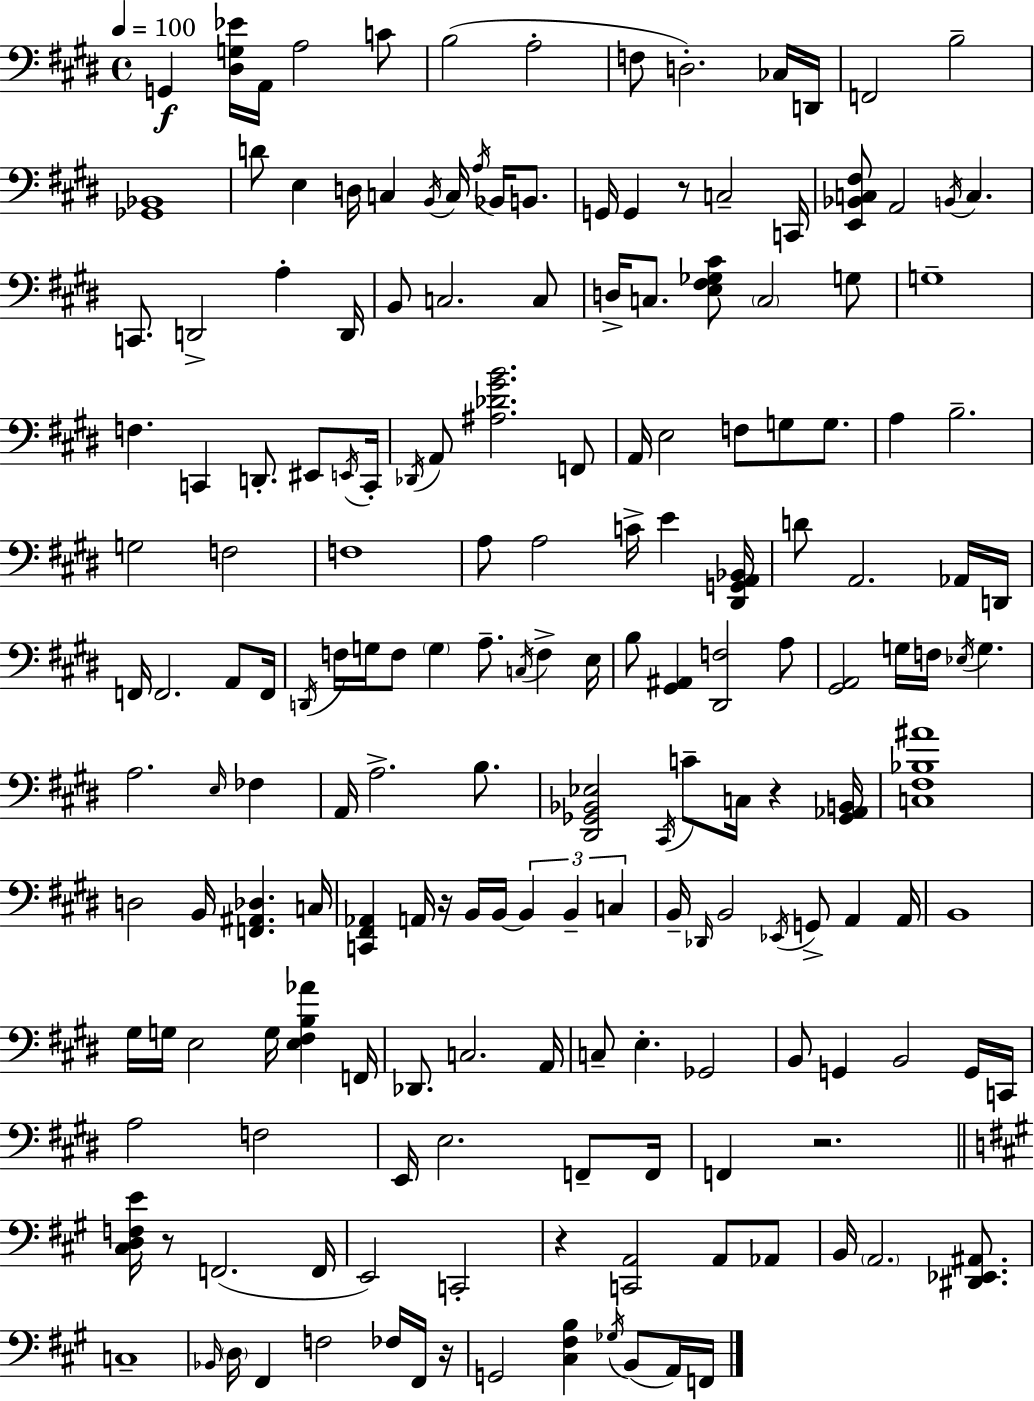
G2/q [D#3,G3,Eb4]/s A2/s A3/h C4/e B3/h A3/h F3/e D3/h. Cb3/s D2/s F2/h B3/h [Gb2,Bb2]/w D4/e E3/q D3/s C3/q {B2/s} C3/s {A3/s} Bb2/s B2/e. G2/s G2/q R/e C3/h C2/s [E2,Bb2,C3,F#3]/e A2/h {B2/s} C3/q. C2/e. D2/h A3/q D2/s B2/e C3/h. C3/e D3/s C3/e. [E3,F#3,Gb3,C#4]/e C3/h G3/e G3/w F3/q. C2/q D2/e. E#2/e {E2/s} C2/s {Db2/s} A2/e [A#3,Db4,G#4,B4]/h. F2/e A2/s E3/h F3/e G3/e G3/e. A3/q B3/h. G3/h F3/h F3/w A3/e A3/h C4/s E4/q [D#2,G2,A2,Bb2]/s D4/e A2/h. Ab2/s D2/s F2/s F2/h. A2/e F2/s {D2/s} F3/s G3/s F3/e G3/q A3/e. {C3/s} F3/q E3/s B3/e [G#2,A#2]/q [D#2,F3]/h A3/e [G#2,A2]/h G3/s F3/s {Eb3/s} G3/q. A3/h. {E3/s} Fb3/q A2/s A3/h. B3/e. [D#2,Gb2,Bb2,Eb3]/h {C#2/s} C4/e C3/s R/q [Gb2,Ab2,B2]/s [C3,F#3,Bb3,A#4]/w D3/h B2/s [F2,A#2,Db3]/q. C3/s [C2,F#2,Ab2]/q A2/s R/s B2/s B2/s 3(B2/q B2/q C3/q) B2/s {Db2/s} B2/h {Eb2/s} G2/e A2/q A2/s B2/w G#3/s G3/s E3/h G3/s [E3,F#3,B3,Ab4]/q F2/s Db2/e. C3/h. A2/s C3/e E3/q. Gb2/h B2/e G2/q B2/h G2/s C2/s A3/h F3/h E2/s E3/h. F2/e F2/s F2/q R/h. [C#3,D3,F3,E4]/s R/e F2/h. F2/s E2/h C2/h R/q [C2,A2]/h A2/e Ab2/e B2/s A2/h. [D#2,Eb2,A#2]/e. C3/w {Bb2/s} D3/s F#2/q F3/h Fb3/s F#2/s R/s G2/h [C#3,F#3,B3]/q {Gb3/s} B2/e A2/s F2/s